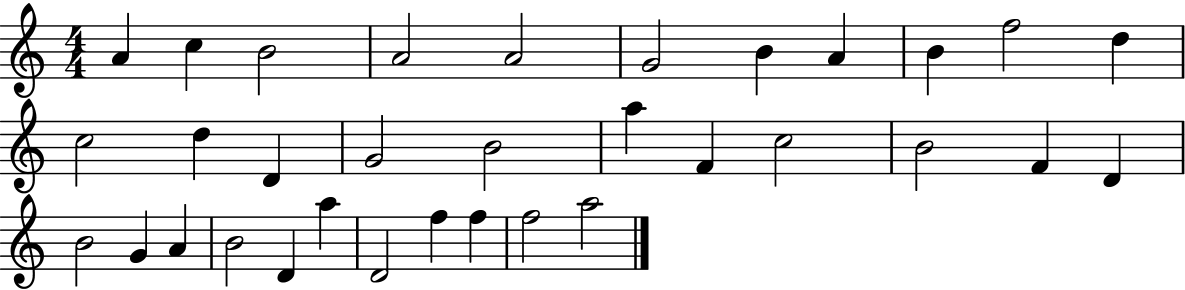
A4/q C5/q B4/h A4/h A4/h G4/h B4/q A4/q B4/q F5/h D5/q C5/h D5/q D4/q G4/h B4/h A5/q F4/q C5/h B4/h F4/q D4/q B4/h G4/q A4/q B4/h D4/q A5/q D4/h F5/q F5/q F5/h A5/h